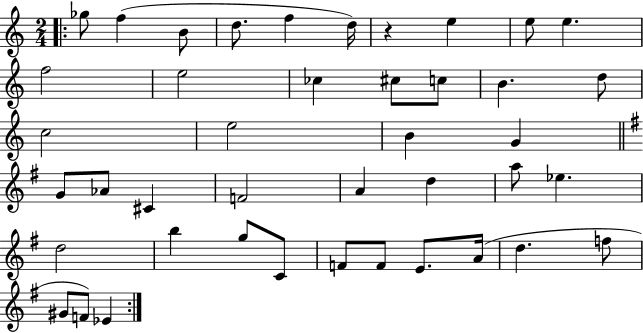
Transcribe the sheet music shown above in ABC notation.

X:1
T:
M:2/4
L:1/8
K:C
|: _g (f2 B | d3/2 f2 d/2) | z2 e2 | e e3 |
f4 | e4 | _c2 ^c =c | B3 d |
c4 | e4 | B2 G2 ||
K:G
G _A ^C2 | =F4 | A2 d2 | a _e3 |
d4 | b2 g C | =F =F E3/2 (A/2 | d3 =f |
^G =F) _E2 :|